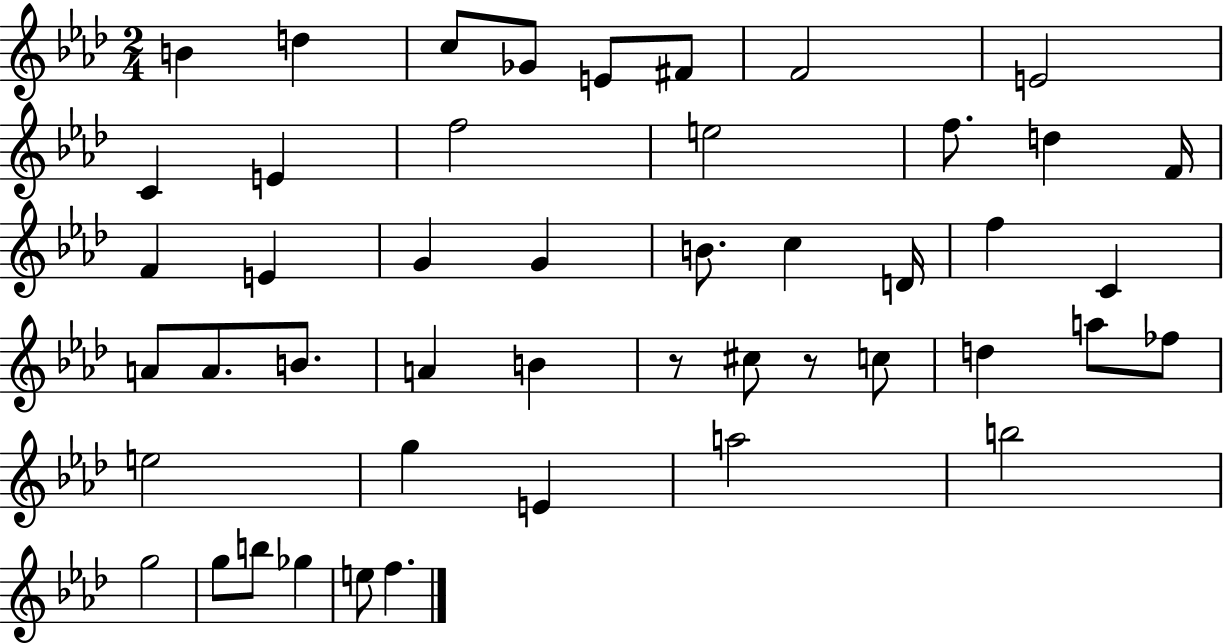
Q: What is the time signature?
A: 2/4